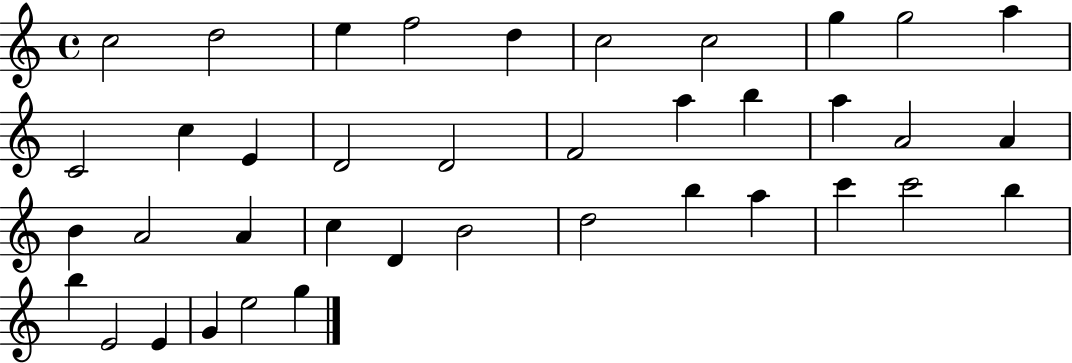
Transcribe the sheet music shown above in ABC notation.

X:1
T:
M:C
L:1/8
K:C
c4 d4 | e2 f4 d2 | c4 c4 | g2 g4 a2 |
C4 c2 E2 | D4 D4 | F4 a2 b2 | a2 A4 A2 |
B2 A4 A2 | c2 D2 B4 | d4 b2 a2 | c'2 c'4 b2 |
b2 E4 E2 | G2 e4 g2 |]